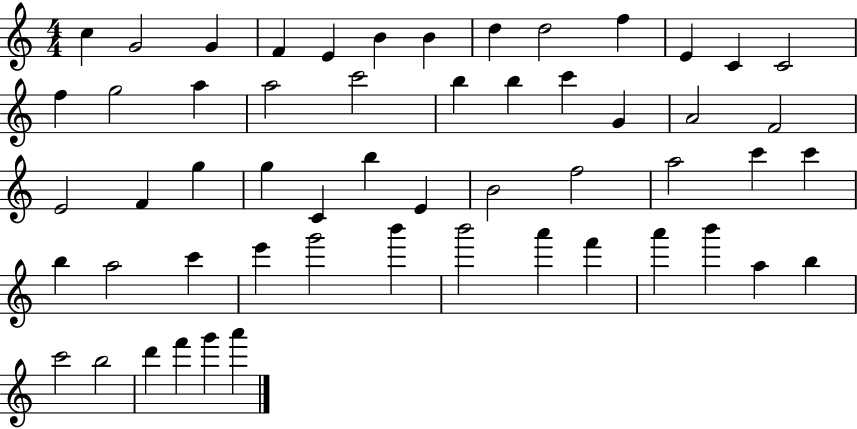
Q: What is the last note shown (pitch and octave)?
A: A6